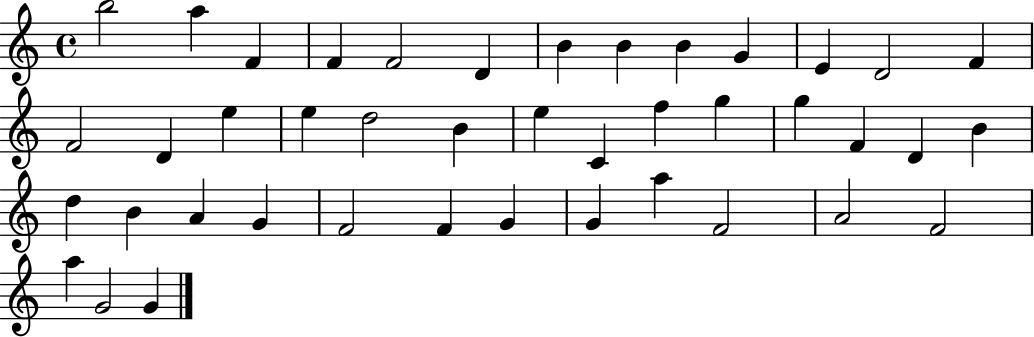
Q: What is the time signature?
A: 4/4